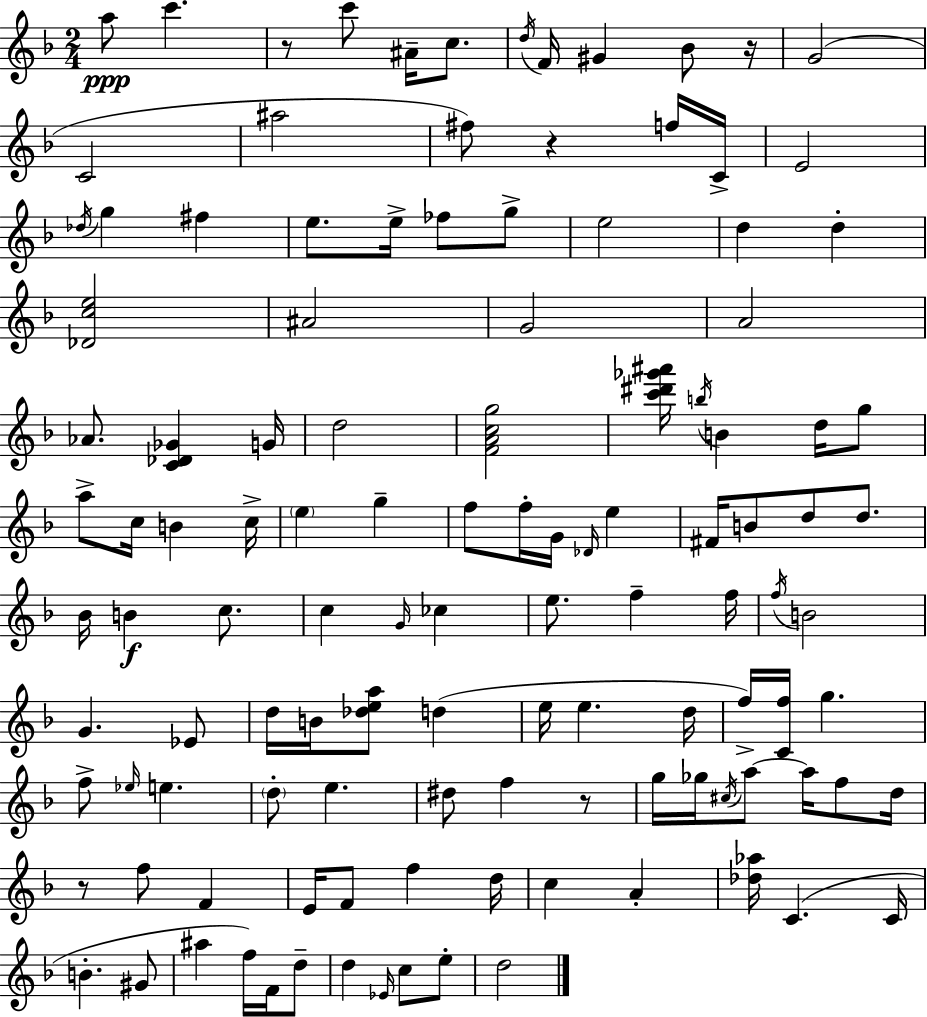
{
  \clef treble
  \numericTimeSignature
  \time 2/4
  \key d \minor
  a''8\ppp c'''4. | r8 c'''8 ais'16-- c''8. | \acciaccatura { d''16 } f'16 gis'4 bes'8 r16 | g'2( | \break c'2 | ais''2 | fis''8) r4 f''16 c'16-> | e'2 | \break \acciaccatura { des''16 } g''4 fis''4 | e''8. e''16-> fes''8 g''8-> | e''2 | d''4 d''4-. | \break <des' c'' e''>2 | ais'2 | g'2 | a'2 | \break aes'8. <c' des' ges'>4 g'16 | d''2 | <f' a' c'' g''>2 | <c''' dis''' ges''' ais'''>16 \acciaccatura { b''16 } b'4 d''16 g''8 | \break a''8-> c''16 b'4 c''16-> | \parenthesize e''4 g''4-- | f''8 f''16-. g'16 \grace { des'16 } e''4 | fis'16 b'8 d''8 d''8. | \break bes'16 b'4\f c''8. | c''4 \grace { g'16 } ces''4 | e''8. f''4-- f''16 | \acciaccatura { f''16 } b'2 | \break g'4. ees'8 | d''16 b'16 <des'' e'' a''>8 d''4( | e''16 e''4. d''16 | f''16->) <c' f''>16 g''4. | \break f''8-> \grace { ees''16 } e''4. | \parenthesize d''8-. e''4. | dis''8 f''4 r8 | g''16 ges''16 \acciaccatura { cis''16 } a''8~ a''16 f''8 d''16 | \break r8 f''8 f'4 | e'16 f'8 f''4 d''16 | c''4 a'4-. | <des'' aes''>16 c'4.( c'16 | \break b'4.-. gis'8 | ais''4 f''16) f'16 d''8-- | d''4 \grace { ees'16 } c''8 e''8-. | d''2 | \break \bar "|."
}